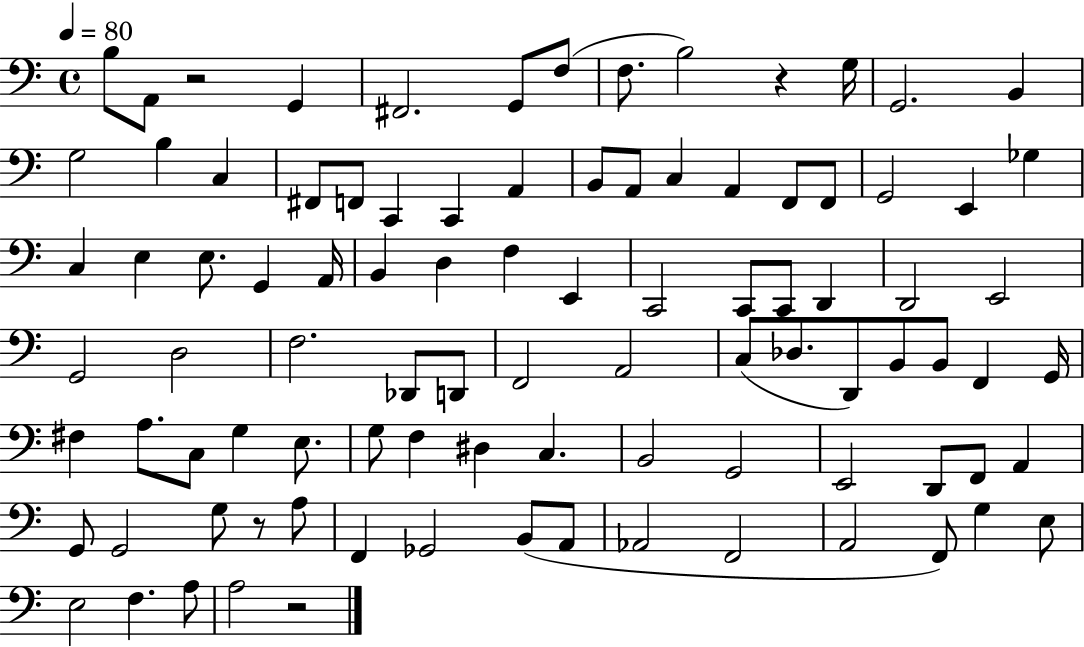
B3/e A2/e R/h G2/q F#2/h. G2/e F3/e F3/e. B3/h R/q G3/s G2/h. B2/q G3/h B3/q C3/q F#2/e F2/e C2/q C2/q A2/q B2/e A2/e C3/q A2/q F2/e F2/e G2/h E2/q Gb3/q C3/q E3/q E3/e. G2/q A2/s B2/q D3/q F3/q E2/q C2/h C2/e C2/e D2/q D2/h E2/h G2/h D3/h F3/h. Db2/e D2/e F2/h A2/h C3/e Db3/e. D2/e B2/e B2/e F2/q G2/s F#3/q A3/e. C3/e G3/q E3/e. G3/e F3/q D#3/q C3/q. B2/h G2/h E2/h D2/e F2/e A2/q G2/e G2/h G3/e R/e A3/e F2/q Gb2/h B2/e A2/e Ab2/h F2/h A2/h F2/e G3/q E3/e E3/h F3/q. A3/e A3/h R/h